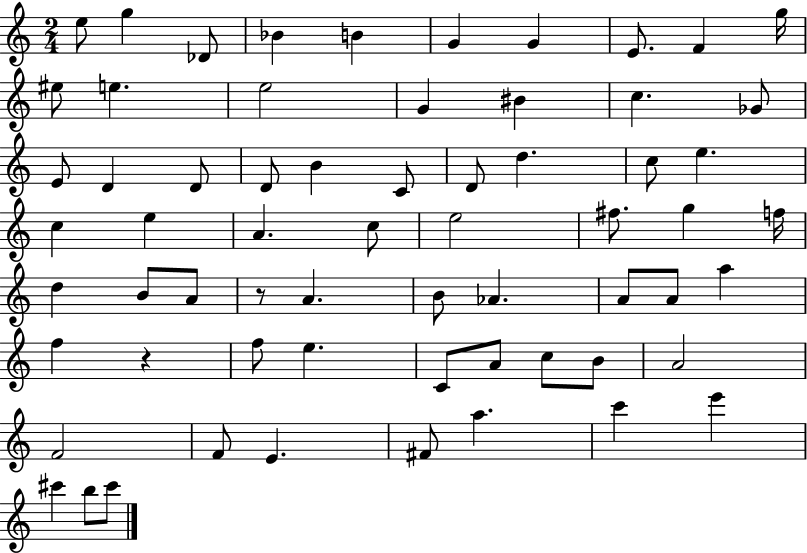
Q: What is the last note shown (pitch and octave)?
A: C#6